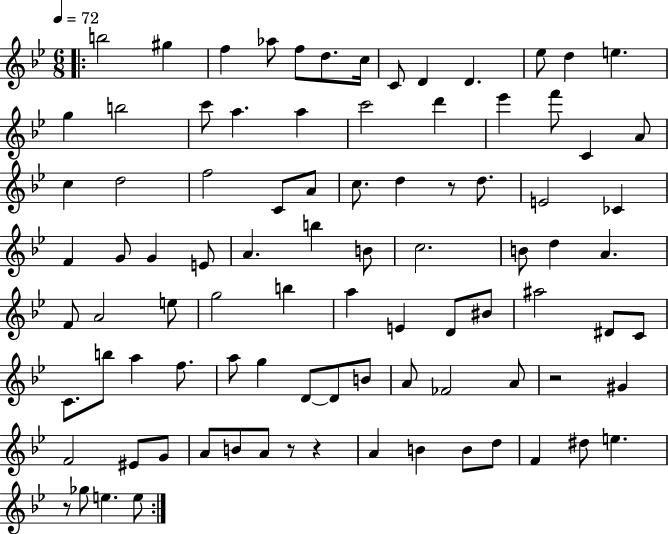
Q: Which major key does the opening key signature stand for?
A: Bb major